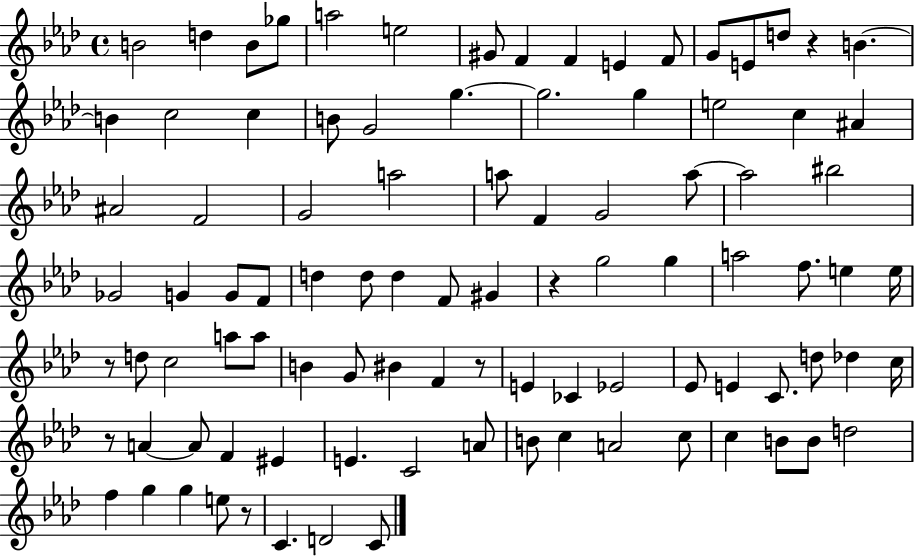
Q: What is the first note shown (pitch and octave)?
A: B4